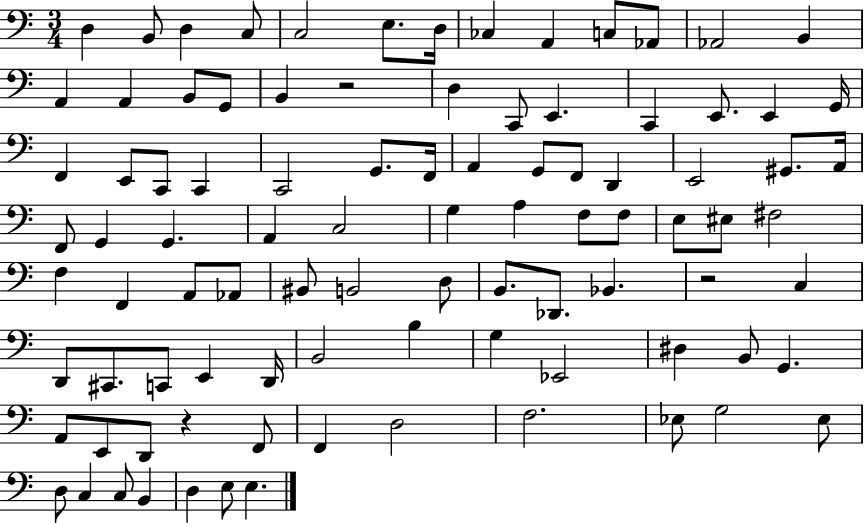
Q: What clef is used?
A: bass